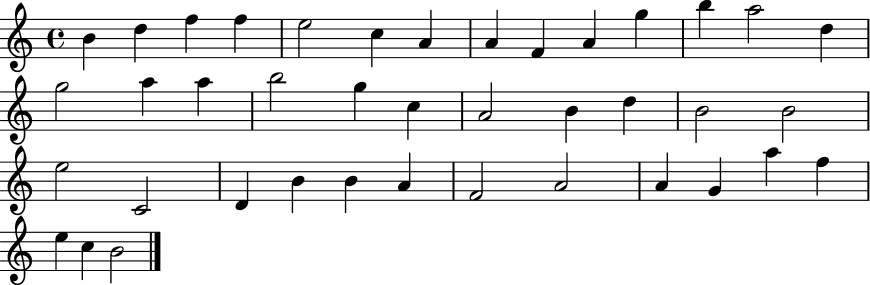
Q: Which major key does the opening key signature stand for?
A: C major